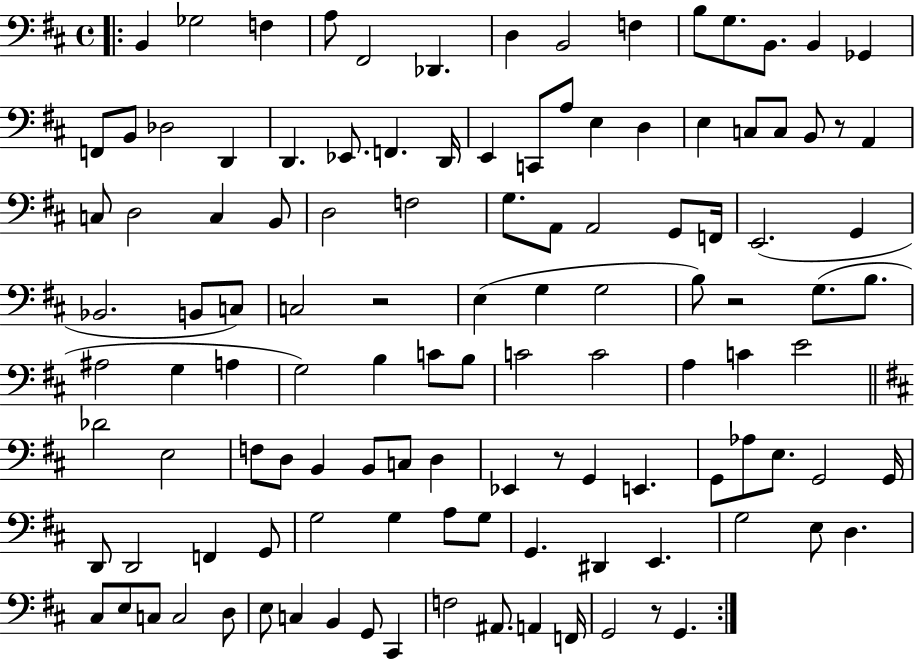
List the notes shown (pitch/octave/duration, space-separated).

B2/q Gb3/h F3/q A3/e F#2/h Db2/q. D3/q B2/h F3/q B3/e G3/e. B2/e. B2/q Gb2/q F2/e B2/e Db3/h D2/q D2/q. Eb2/e. F2/q. D2/s E2/q C2/e A3/e E3/q D3/q E3/q C3/e C3/e B2/e R/e A2/q C3/e D3/h C3/q B2/e D3/h F3/h G3/e. A2/e A2/h G2/e F2/s E2/h. G2/q Bb2/h. B2/e C3/e C3/h R/h E3/q G3/q G3/h B3/e R/h G3/e. B3/e. A#3/h G3/q A3/q G3/h B3/q C4/e B3/e C4/h C4/h A3/q C4/q E4/h Db4/h E3/h F3/e D3/e B2/q B2/e C3/e D3/q Eb2/q R/e G2/q E2/q. G2/e Ab3/e E3/e. G2/h G2/s D2/e D2/h F2/q G2/e G3/h G3/q A3/e G3/e G2/q. D#2/q E2/q. G3/h E3/e D3/q. C#3/e E3/e C3/e C3/h D3/e E3/e C3/q B2/q G2/e C#2/q F3/h A#2/e. A2/q F2/s G2/h R/e G2/q.